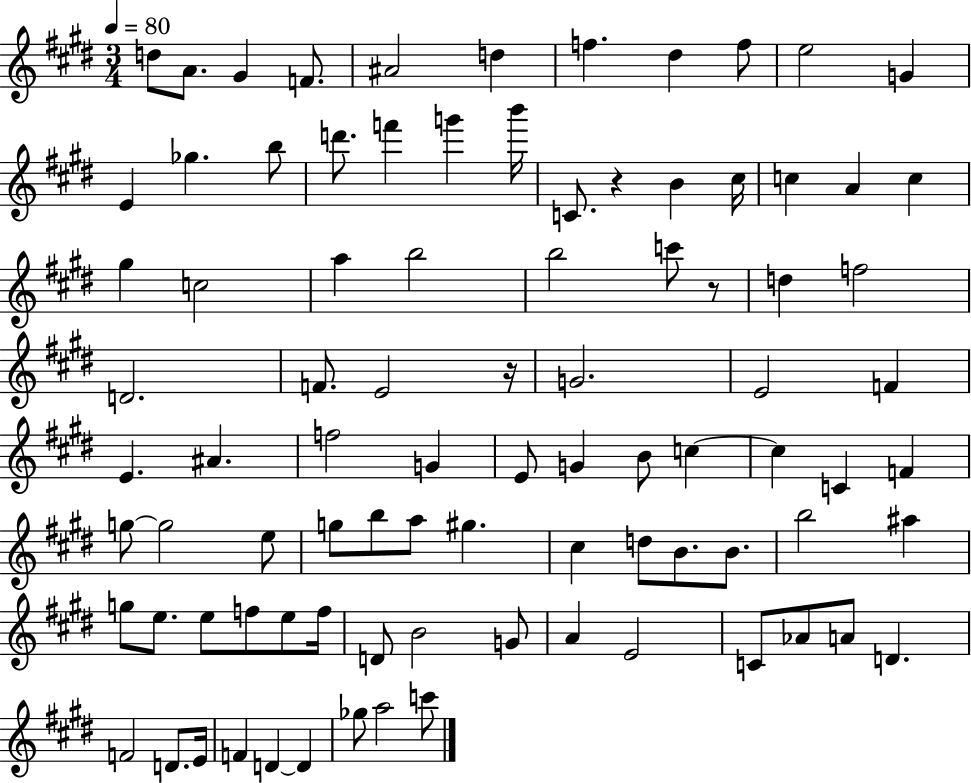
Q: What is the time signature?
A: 3/4